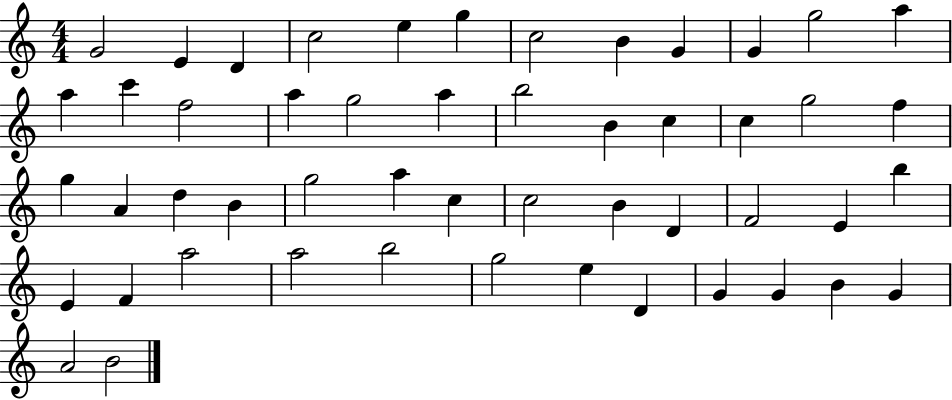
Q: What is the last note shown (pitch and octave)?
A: B4